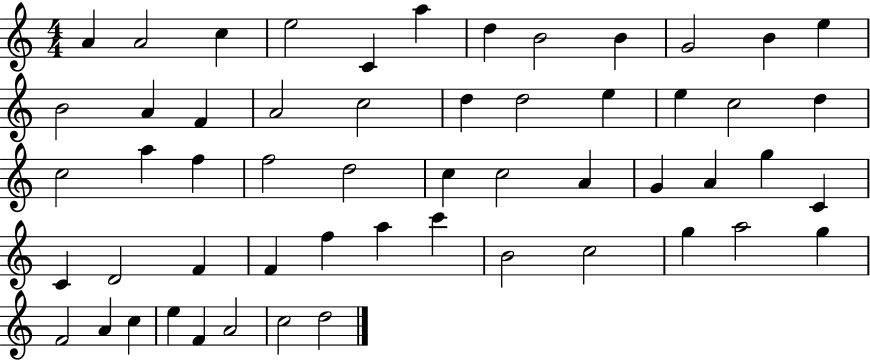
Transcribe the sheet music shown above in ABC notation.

X:1
T:
M:4/4
L:1/8
K:C
A2 A4 c2 | e4 C2 a2 | d2 B4 B2 | G4 B2 e2 |
B4 A2 F2 | A4 c4 | d2 d4 e2 | e2 c4 d2 |
c4 a2 f2 | f4 d4 | c2 c4 A2 | G2 A2 g2 C2 |
C2 D4 F2 | F2 f2 a2 c'2 | B4 c4 | g2 a4 g2 |
F4 A2 c2 | e2 F2 A4 | c4 d4 |]